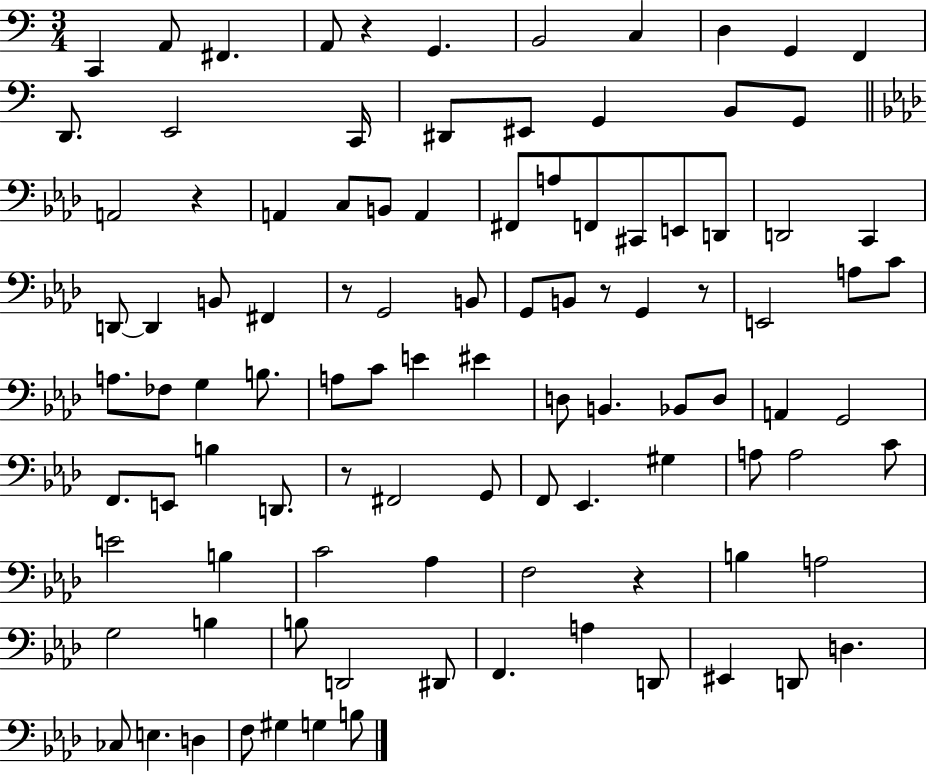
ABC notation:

X:1
T:
M:3/4
L:1/8
K:C clef=bass
C,,2 A,, ^F,,3 | A,, z2 G,,3 | B,,4 C,2 | D,2 G,,2 F,,2 |
D,,3/2 E,,4 C,,/2 | ^D,, ^E,, G,,2 B,, G,, ||
K:Fm clef=bass
=A,,4 z2 | =A,,2 C, =B,, =A,,2 | ^F,, =A, =F,, ^C,, =E,, =D,, | =D,,4 C,,2 |
=D,,- =D,,2 =B,, ^F,,2 | z G,,4 =B,, | G,, =B,, z G,,2 z | =E,,4 =A, C |
=A,3/2 _F, G,2 =B,3/2 | =A, C =E2 ^E2 | =D, =B,,3 _B,, =D, | =A,,2 G,,4 |
F,,3/2 =E,, =B,2 =D,,3/2 | z ^F,,4 G,, | F,, E,,3 ^G,2 | =A, =A,4 C |
=E4 =B,2 | C4 A,2 | F,4 z2 | =B,2 =A,4 |
G,4 =B,2 | =B, =D,,4 ^D,, | F,,3 =A,2 =D,, | ^E,,2 =D,, =D,3 |
_C, =E,3 =D,2 | F, ^G,2 =G,2 =B, |]